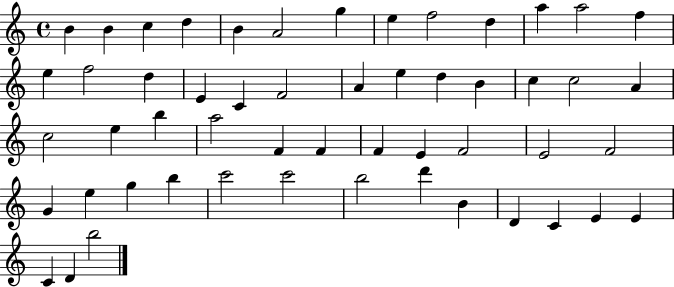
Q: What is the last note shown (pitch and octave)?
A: B5